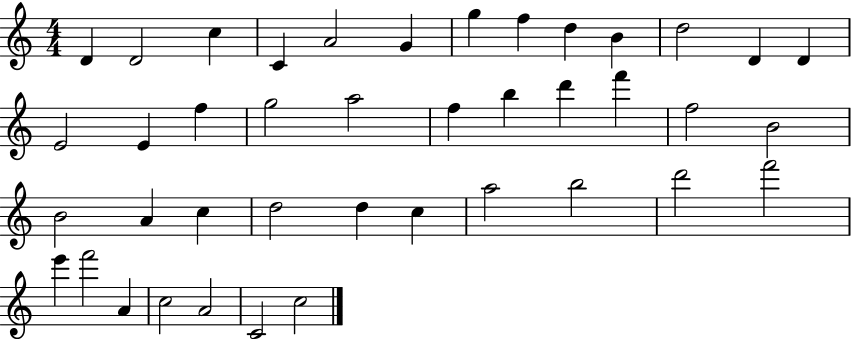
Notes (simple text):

D4/q D4/h C5/q C4/q A4/h G4/q G5/q F5/q D5/q B4/q D5/h D4/q D4/q E4/h E4/q F5/q G5/h A5/h F5/q B5/q D6/q F6/q F5/h B4/h B4/h A4/q C5/q D5/h D5/q C5/q A5/h B5/h D6/h F6/h E6/q F6/h A4/q C5/h A4/h C4/h C5/h